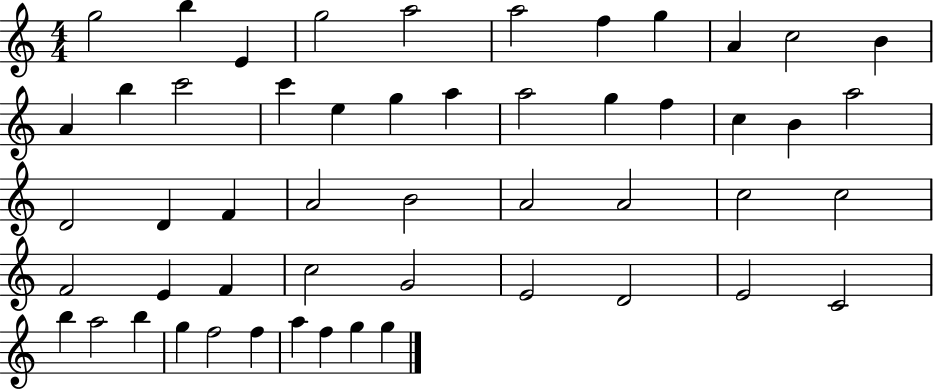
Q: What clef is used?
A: treble